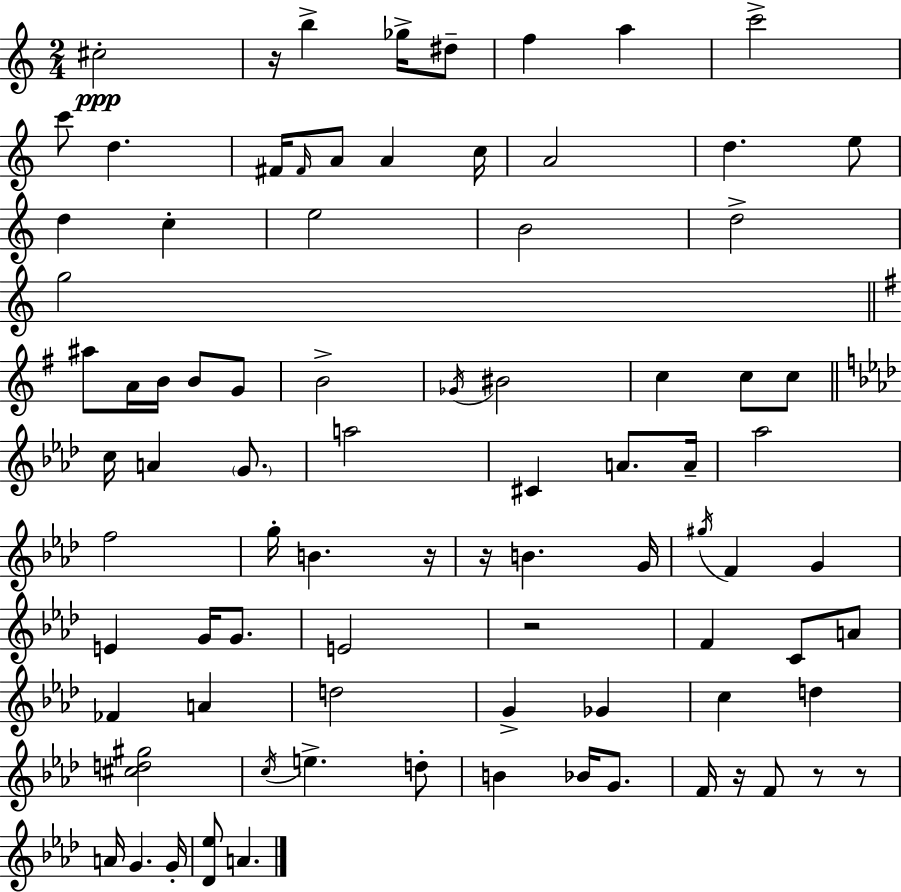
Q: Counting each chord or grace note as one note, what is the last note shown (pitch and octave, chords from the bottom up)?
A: A4